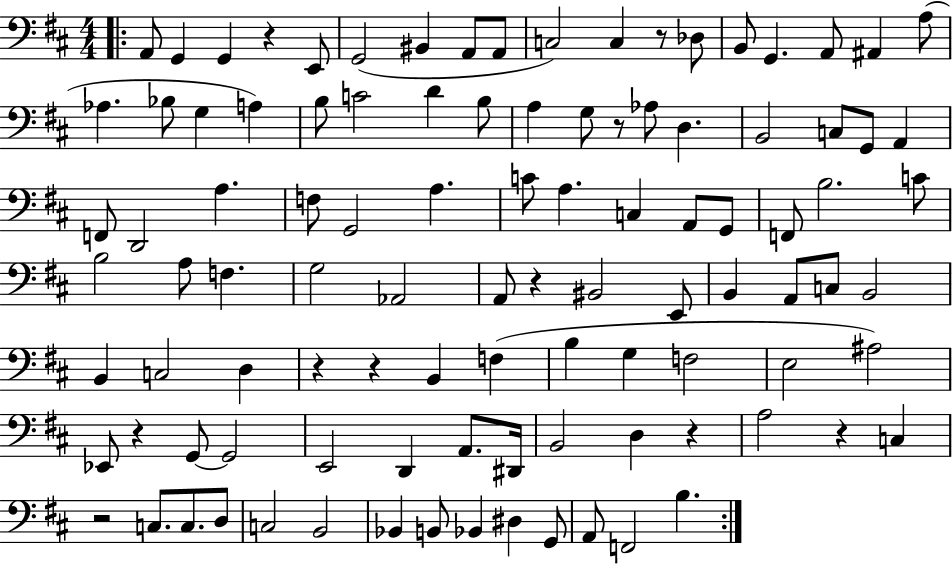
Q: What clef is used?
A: bass